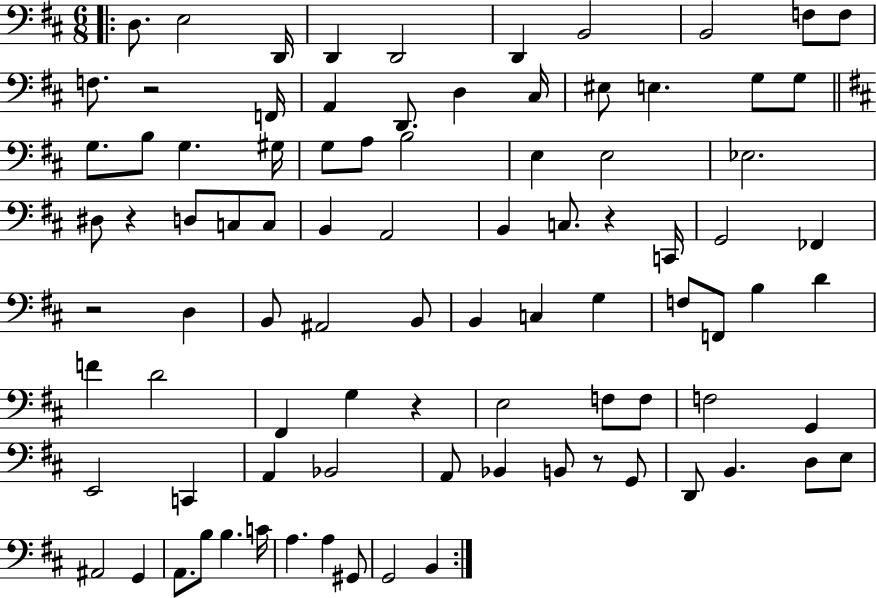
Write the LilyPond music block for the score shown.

{
  \clef bass
  \numericTimeSignature
  \time 6/8
  \key d \major
  \repeat volta 2 { \bar ".|:" d8. e2 d,16 | d,4 d,2 | d,4 b,2 | b,2 f8 f8 | \break f8. r2 f,16 | a,4 d,8. d4 cis16 | eis8 e4. g8 g8 | \bar "||" \break \key d \major g8. b8 g4. gis16 | g8 a8 b2 | e4 e2 | ees2. | \break dis8 r4 d8 c8 c8 | b,4 a,2 | b,4 c8. r4 c,16 | g,2 fes,4 | \break r2 d4 | b,8 ais,2 b,8 | b,4 c4 g4 | f8 f,8 b4 d'4 | \break f'4 d'2 | fis,4 g4 r4 | e2 f8 f8 | f2 g,4 | \break e,2 c,4 | a,4 bes,2 | a,8 bes,4 b,8 r8 g,8 | d,8 b,4. d8 e8 | \break ais,2 g,4 | a,8. b8 b4. c'16 | a4. a4 gis,8 | g,2 b,4 | \break }
}